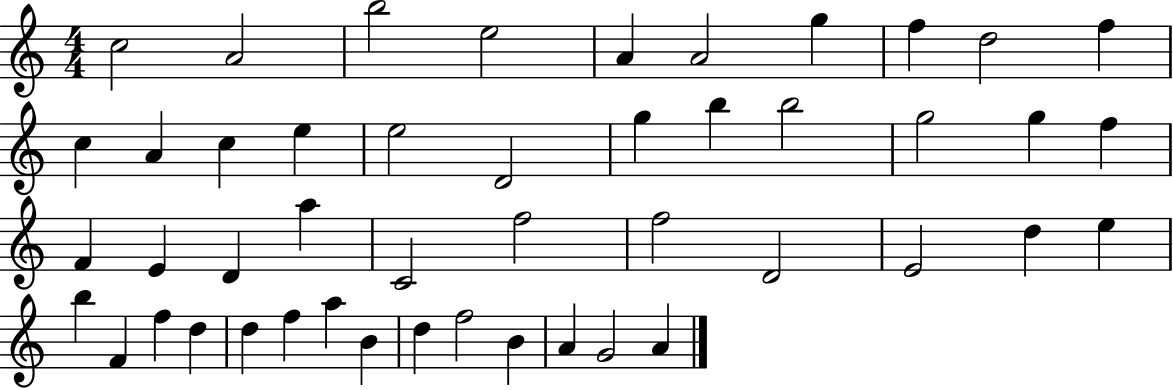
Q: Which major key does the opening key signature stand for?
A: C major